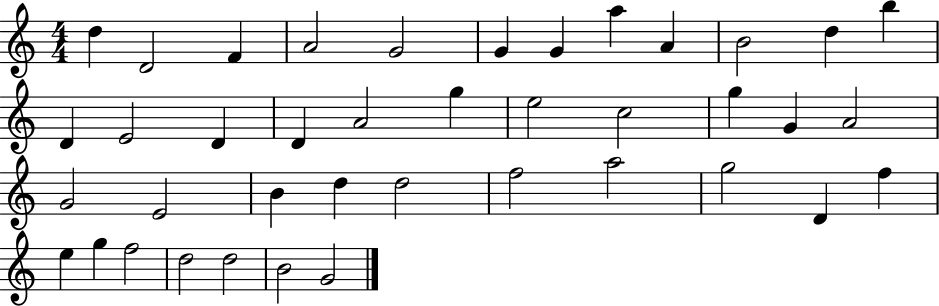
{
  \clef treble
  \numericTimeSignature
  \time 4/4
  \key c \major
  d''4 d'2 f'4 | a'2 g'2 | g'4 g'4 a''4 a'4 | b'2 d''4 b''4 | \break d'4 e'2 d'4 | d'4 a'2 g''4 | e''2 c''2 | g''4 g'4 a'2 | \break g'2 e'2 | b'4 d''4 d''2 | f''2 a''2 | g''2 d'4 f''4 | \break e''4 g''4 f''2 | d''2 d''2 | b'2 g'2 | \bar "|."
}